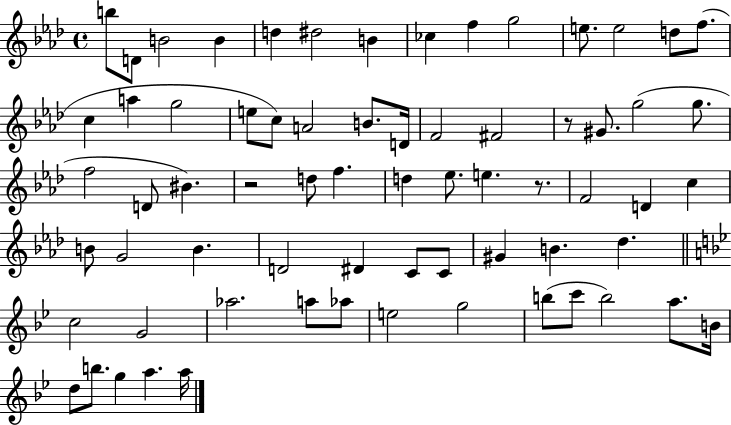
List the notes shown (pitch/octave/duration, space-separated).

B5/e D4/e B4/h B4/q D5/q D#5/h B4/q Cb5/q F5/q G5/h E5/e. E5/h D5/e F5/e. C5/q A5/q G5/h E5/e C5/e A4/h B4/e. D4/s F4/h F#4/h R/e G#4/e. G5/h G5/e. F5/h D4/e B#4/q. R/h D5/e F5/q. D5/q Eb5/e. E5/q. R/e. F4/h D4/q C5/q B4/e G4/h B4/q. D4/h D#4/q C4/e C4/e G#4/q B4/q. Db5/q. C5/h G4/h Ab5/h. A5/e Ab5/e E5/h G5/h B5/e C6/e B5/h A5/e. B4/s D5/e B5/e. G5/q A5/q. A5/s